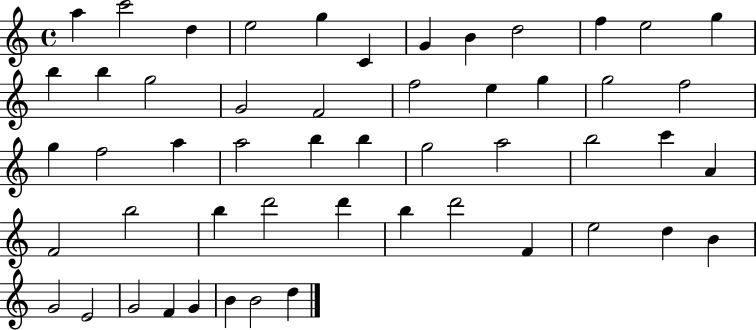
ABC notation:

X:1
T:
M:C
L:1/8
K:C
a2 c'4 d2 | e4 g2 C2 | G2 B2 d4 | f2 e4 g2 |
b2 b2 g4 | G4 F4 | f4 e2 g2 | g4 f4 |
g2 f4 a2 | a4 b2 b2 | g4 a4 | b4 c'2 A2 |
F4 b4 | b2 d'4 d'2 | b2 d'4 F2 | e4 d2 B2 |
G4 E4 | G4 F2 G2 | B2 B4 d2 |]